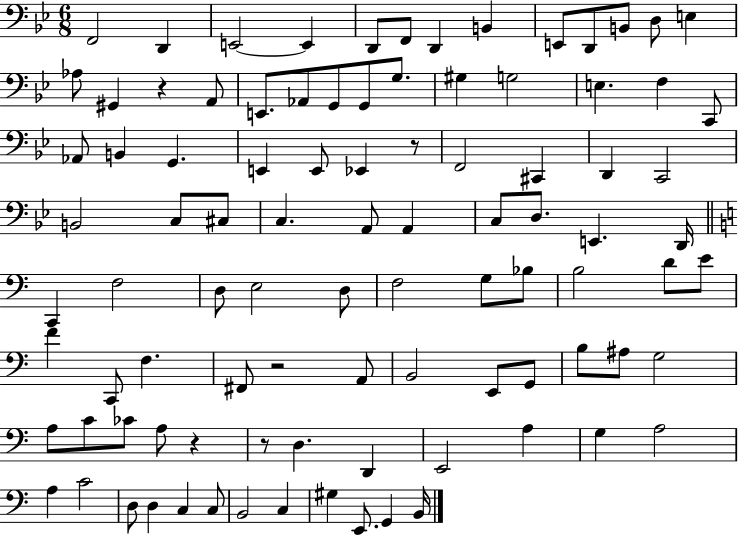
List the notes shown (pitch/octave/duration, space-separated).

F2/h D2/q E2/h E2/q D2/e F2/e D2/q B2/q E2/e D2/e B2/e D3/e E3/q Ab3/e G#2/q R/q A2/e E2/e. Ab2/e G2/e G2/e G3/e. G#3/q G3/h E3/q. F3/q C2/e Ab2/e B2/q G2/q. E2/q E2/e Eb2/q R/e F2/h C#2/q D2/q C2/h B2/h C3/e C#3/e C3/q. A2/e A2/q C3/e D3/e. E2/q. D2/s C2/q F3/h D3/e E3/h D3/e F3/h G3/e Bb3/e B3/h D4/e E4/e F4/q C2/e F3/q. F#2/e R/h A2/e B2/h E2/e G2/e B3/e A#3/e G3/h A3/e C4/e Cb4/e A3/e R/q R/e D3/q. D2/q E2/h A3/q G3/q A3/h A3/q C4/h D3/e D3/q C3/q C3/e B2/h C3/q G#3/q E2/e. G2/q B2/s